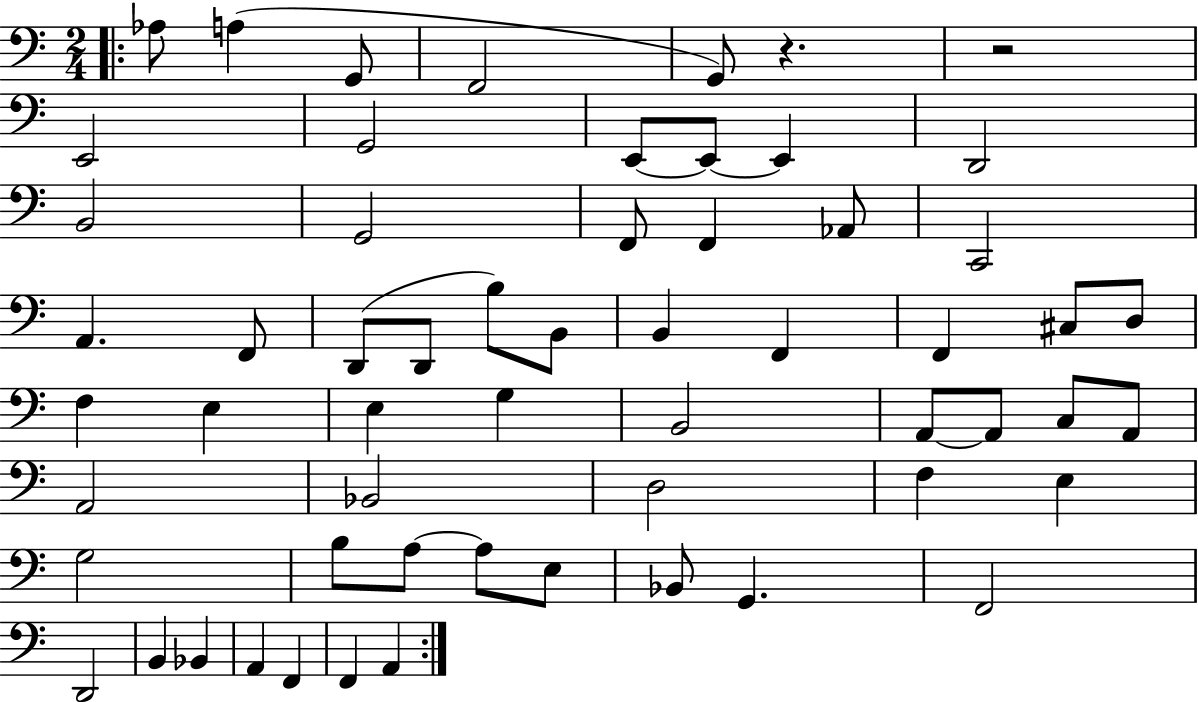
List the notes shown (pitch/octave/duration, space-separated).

Ab3/e A3/q G2/e F2/h G2/e R/q. R/h E2/h G2/h E2/e E2/e E2/q D2/h B2/h G2/h F2/e F2/q Ab2/e C2/h A2/q. F2/e D2/e D2/e B3/e B2/e B2/q F2/q F2/q C#3/e D3/e F3/q E3/q E3/q G3/q B2/h A2/e A2/e C3/e A2/e A2/h Bb2/h D3/h F3/q E3/q G3/h B3/e A3/e A3/e E3/e Bb2/e G2/q. F2/h D2/h B2/q Bb2/q A2/q F2/q F2/q A2/q